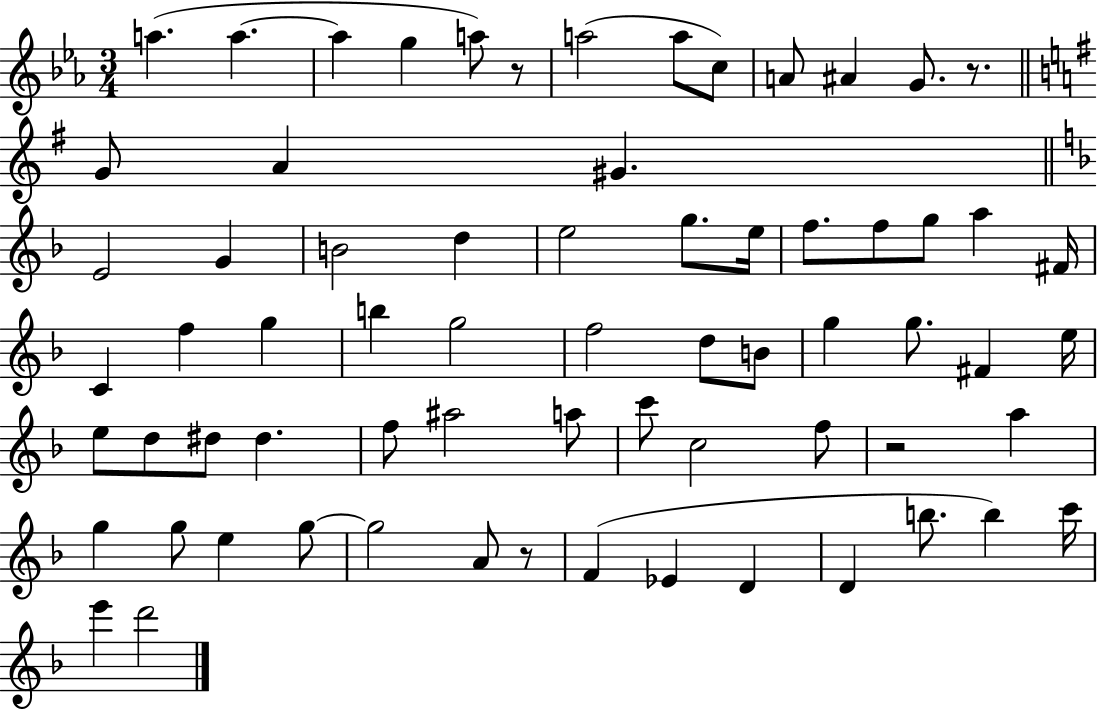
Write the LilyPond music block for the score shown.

{
  \clef treble
  \numericTimeSignature
  \time 3/4
  \key ees \major
  a''4.( a''4.~ | a''4 g''4 a''8) r8 | a''2( a''8 c''8) | a'8 ais'4 g'8. r8. | \break \bar "||" \break \key e \minor g'8 a'4 gis'4. | \bar "||" \break \key f \major e'2 g'4 | b'2 d''4 | e''2 g''8. e''16 | f''8. f''8 g''8 a''4 fis'16 | \break c'4 f''4 g''4 | b''4 g''2 | f''2 d''8 b'8 | g''4 g''8. fis'4 e''16 | \break e''8 d''8 dis''8 dis''4. | f''8 ais''2 a''8 | c'''8 c''2 f''8 | r2 a''4 | \break g''4 g''8 e''4 g''8~ | g''2 a'8 r8 | f'4( ees'4 d'4 | d'4 b''8. b''4) c'''16 | \break e'''4 d'''2 | \bar "|."
}